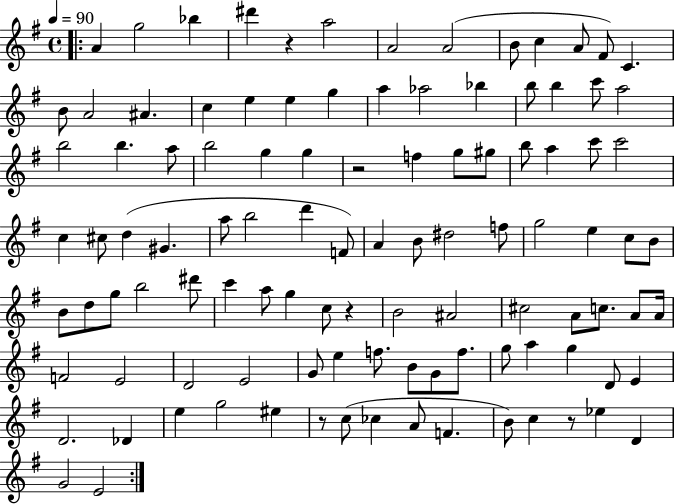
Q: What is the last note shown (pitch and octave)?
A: E4